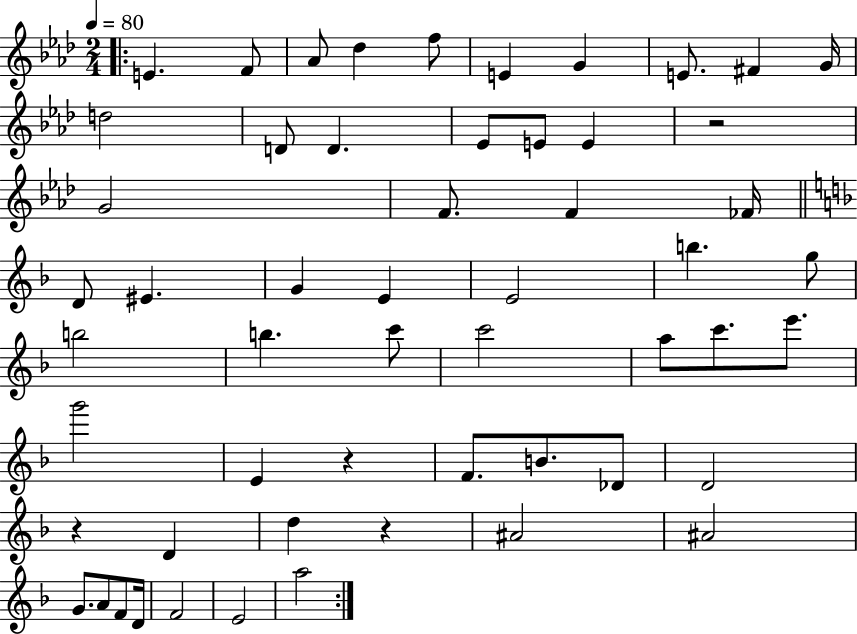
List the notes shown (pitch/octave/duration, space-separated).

E4/q. F4/e Ab4/e Db5/q F5/e E4/q G4/q E4/e. F#4/q G4/s D5/h D4/e D4/q. Eb4/e E4/e E4/q R/h G4/h F4/e. F4/q Fb4/s D4/e E#4/q. G4/q E4/q E4/h B5/q. G5/e B5/h B5/q. C6/e C6/h A5/e C6/e. E6/e. G6/h E4/q R/q F4/e. B4/e. Db4/e D4/h R/q D4/q D5/q R/q A#4/h A#4/h G4/e. A4/e F4/e D4/s F4/h E4/h A5/h